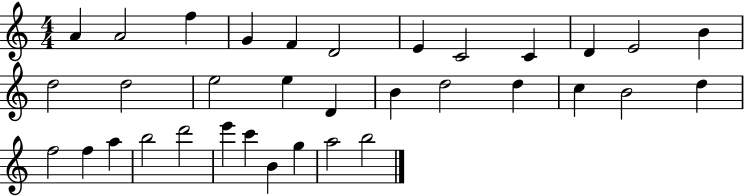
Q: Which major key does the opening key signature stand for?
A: C major